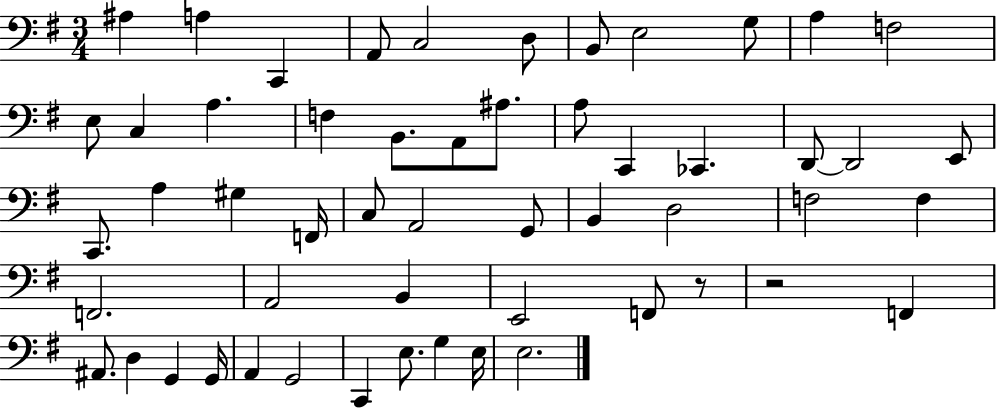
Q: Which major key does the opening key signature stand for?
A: G major